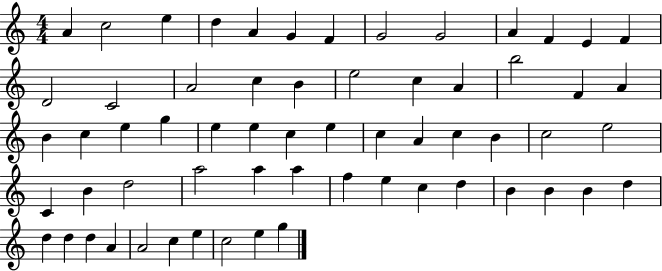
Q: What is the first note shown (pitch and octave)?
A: A4